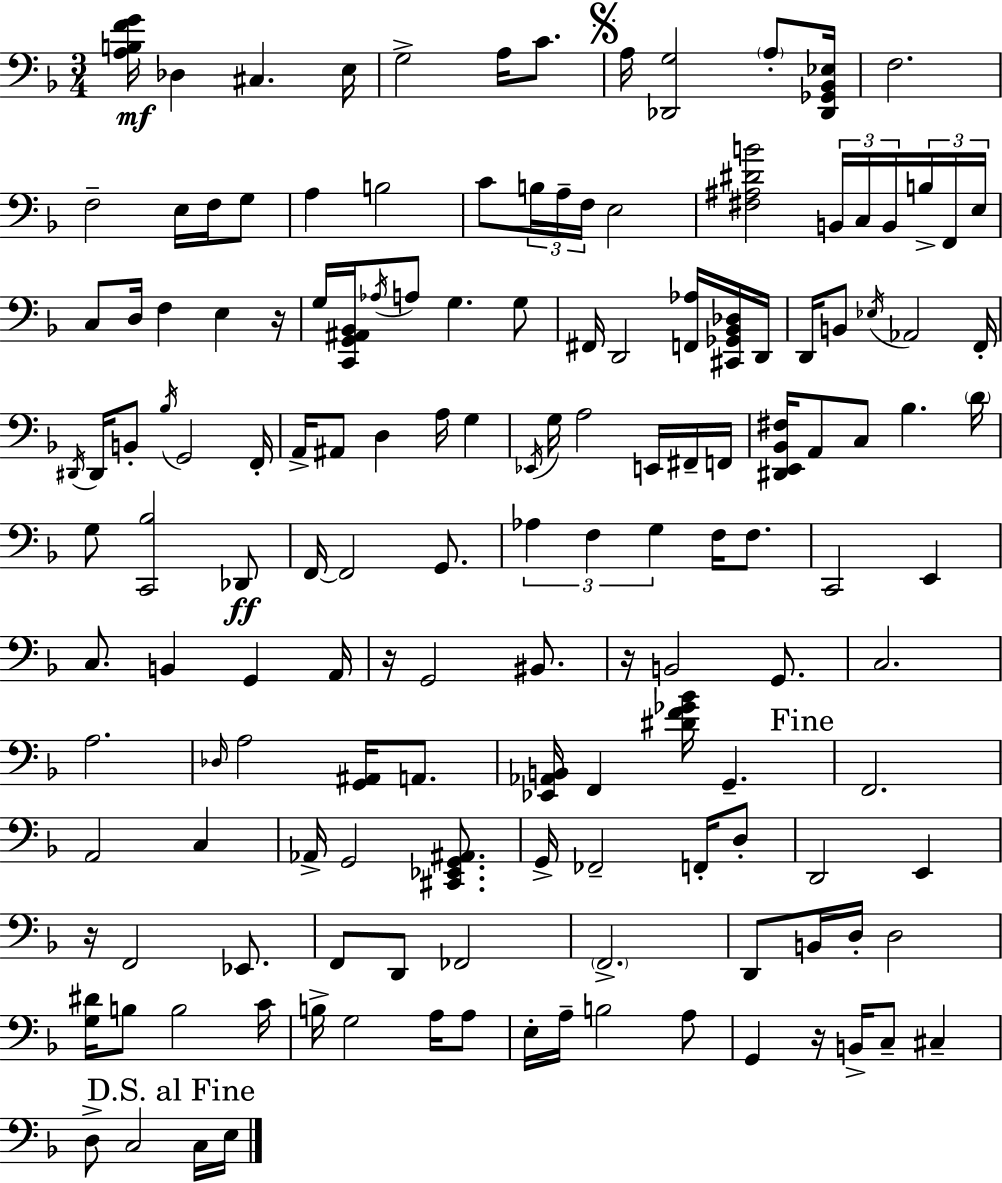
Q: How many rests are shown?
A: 5